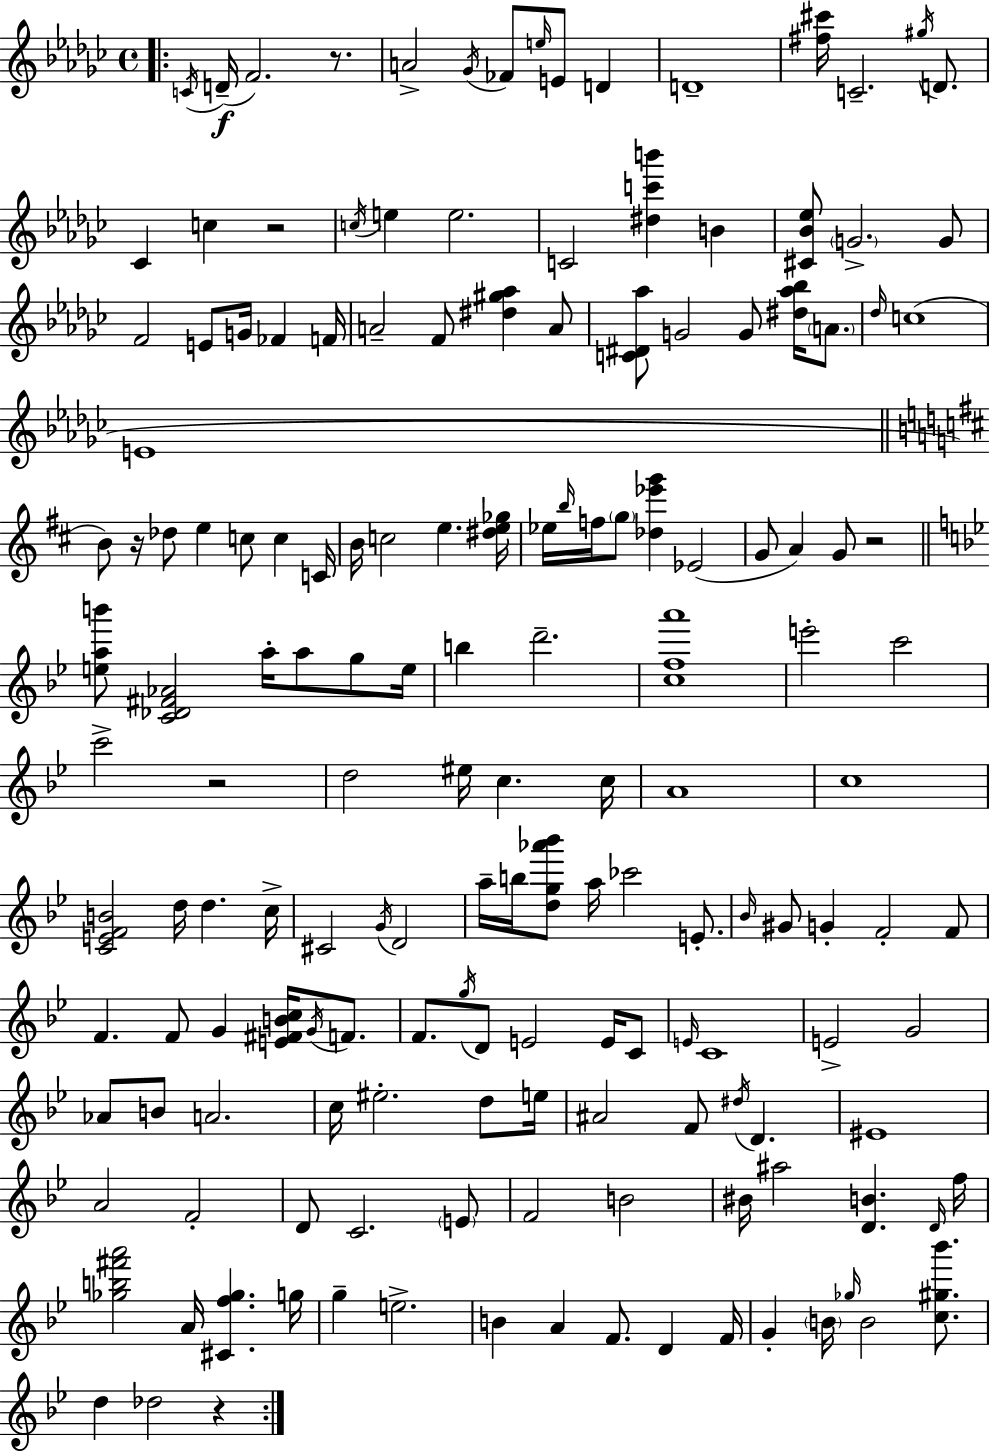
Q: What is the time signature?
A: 4/4